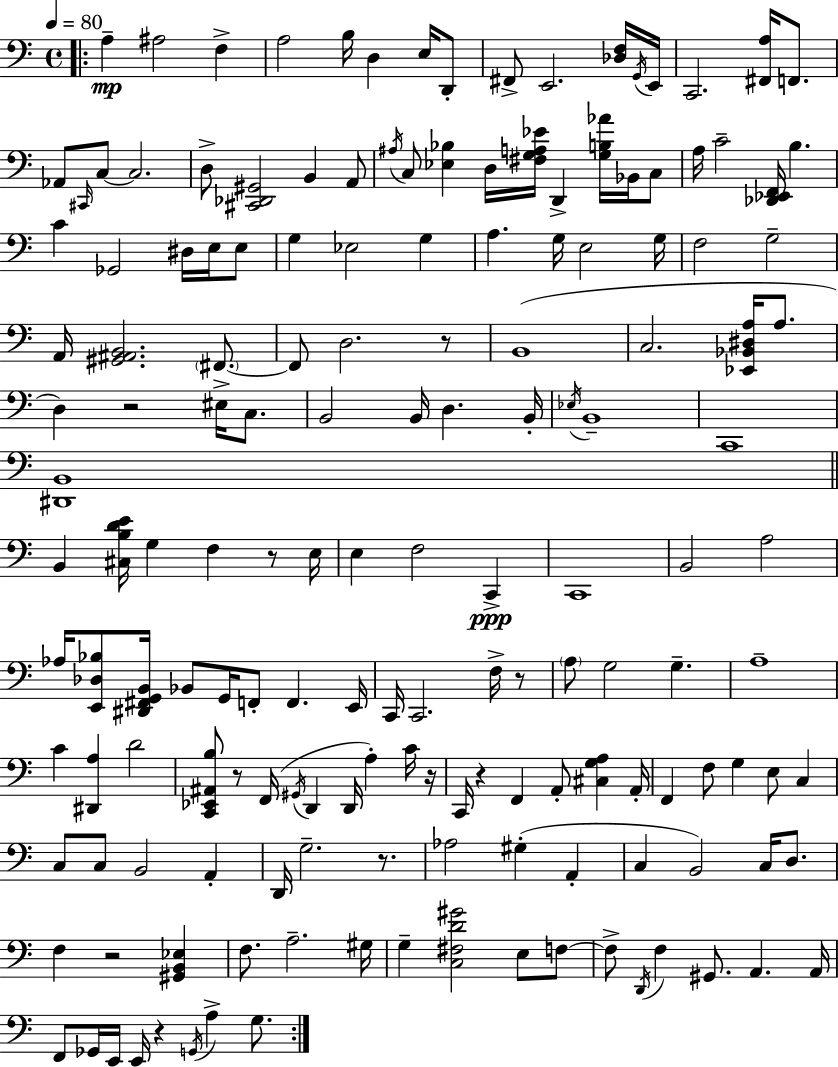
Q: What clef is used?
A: bass